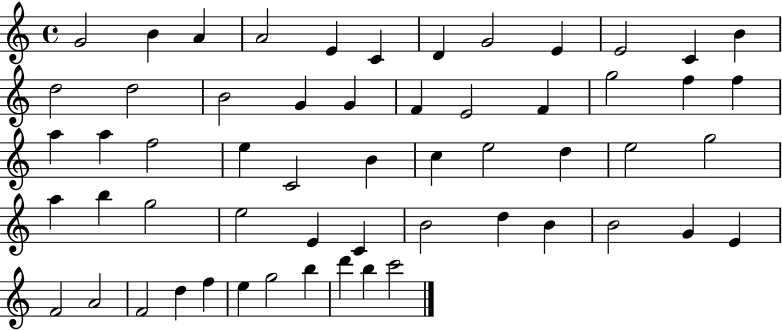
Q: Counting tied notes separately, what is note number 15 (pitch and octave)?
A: B4